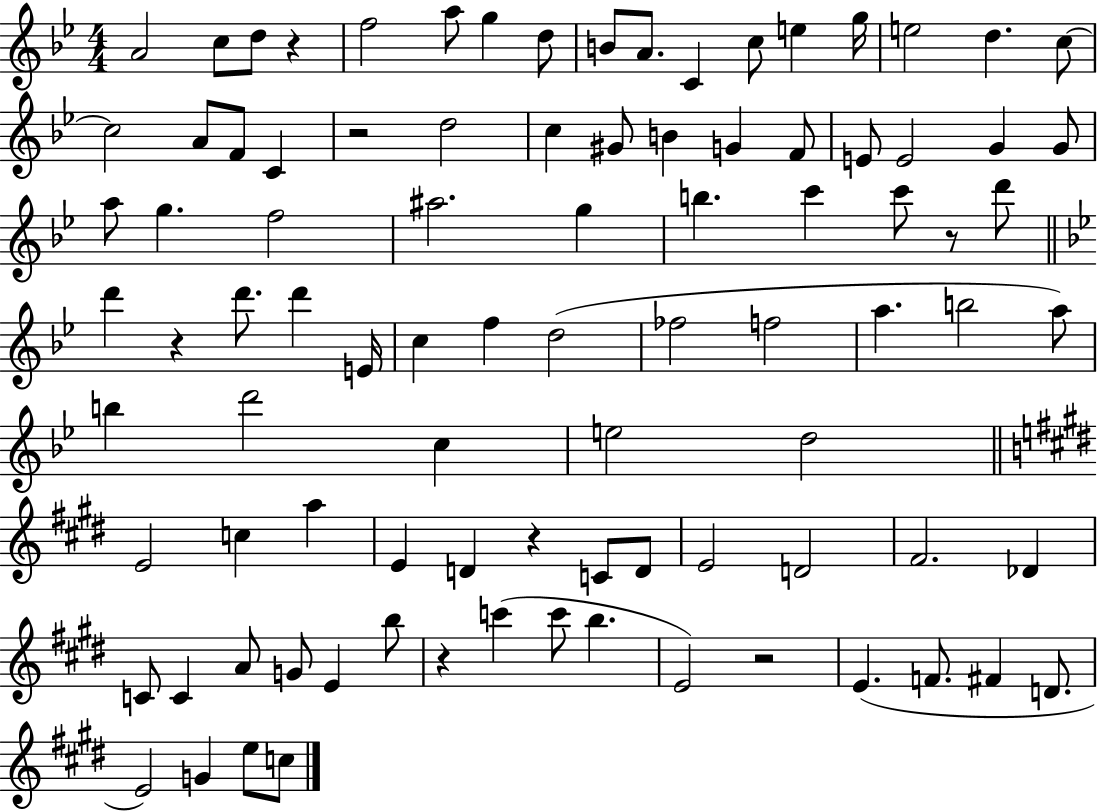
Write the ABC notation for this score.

X:1
T:
M:4/4
L:1/8
K:Bb
A4 c d z2 | f4 a g2 d | =B A3/2 C2 c =e2 g/2 | =e4 d3 c- |
c4 A F C2 | z4 d4 | c2 ^G =B2 =G2 F | =E =E4 G2 G |
a g3 f4 | ^a6 g2 | =b3 c'2 c' z d' ||
K:Bb
d'2 z2 d'3/2 d'2 =E/2 | c2 f2 (d4 | _f4 =f4 | a3 =b4 a) |
=b2 d'4 c2 | =e4 d4 ||
K:E
E4 =c2 a2 | E2 =D2 z2 =C =D | E4 =D4 | F6 _D2 |
=C =C2 A =G E2 b | z2 (=c'2 =c' b3 | E4) z4 | (E3 =F3/2 ^F2 =D3/2 |
E4) =G2 e =c |]